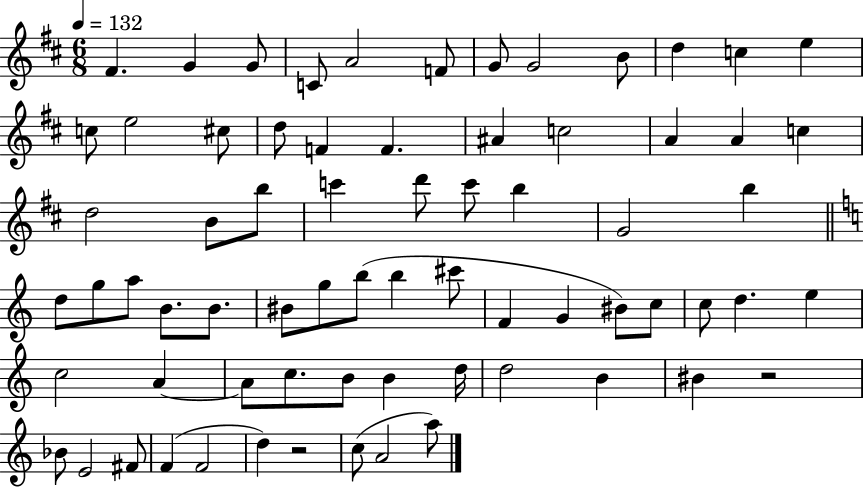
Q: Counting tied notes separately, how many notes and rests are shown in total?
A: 70